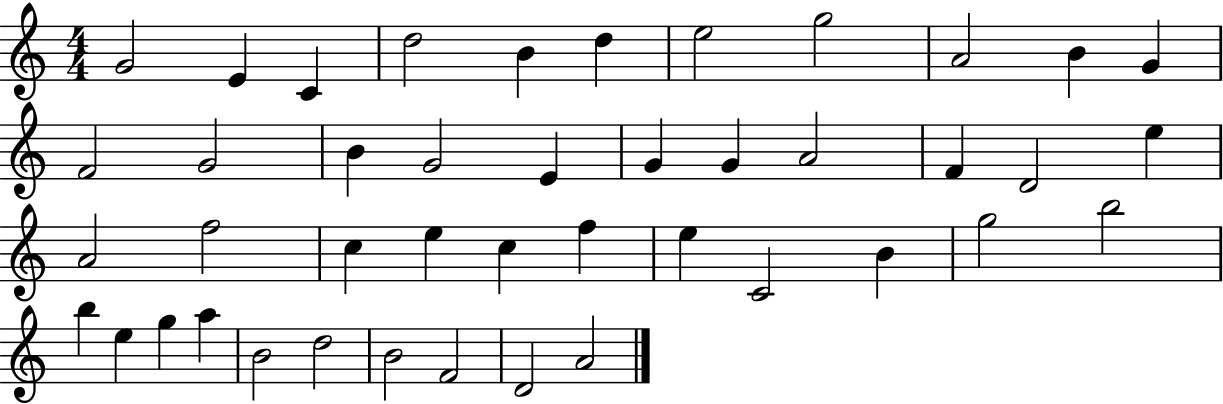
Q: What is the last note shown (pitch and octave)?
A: A4